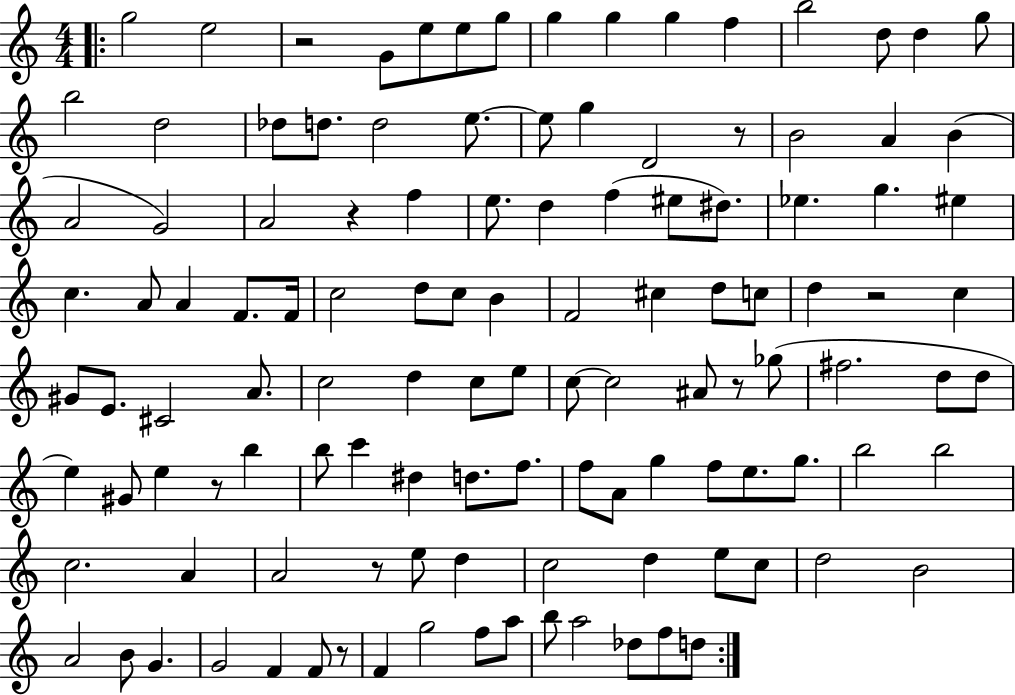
{
  \clef treble
  \numericTimeSignature
  \time 4/4
  \key c \major
  \repeat volta 2 { \bar ".|:" g''2 e''2 | r2 g'8 e''8 e''8 g''8 | g''4 g''4 g''4 f''4 | b''2 d''8 d''4 g''8 | \break b''2 d''2 | des''8 d''8. d''2 e''8.~ | e''8 g''4 d'2 r8 | b'2 a'4 b'4( | \break a'2 g'2) | a'2 r4 f''4 | e''8. d''4 f''4( eis''8 dis''8.) | ees''4. g''4. eis''4 | \break c''4. a'8 a'4 f'8. f'16 | c''2 d''8 c''8 b'4 | f'2 cis''4 d''8 c''8 | d''4 r2 c''4 | \break gis'8 e'8. cis'2 a'8. | c''2 d''4 c''8 e''8 | c''8~ c''2 ais'8 r8 ges''8( | fis''2. d''8 d''8 | \break e''4) gis'8 e''4 r8 b''4 | b''8 c'''4 dis''4 d''8. f''8. | f''8 a'8 g''4 f''8 e''8. g''8. | b''2 b''2 | \break c''2. a'4 | a'2 r8 e''8 d''4 | c''2 d''4 e''8 c''8 | d''2 b'2 | \break a'2 b'8 g'4. | g'2 f'4 f'8 r8 | f'4 g''2 f''8 a''8 | b''8 a''2 des''8 f''8 d''8 | \break }
}